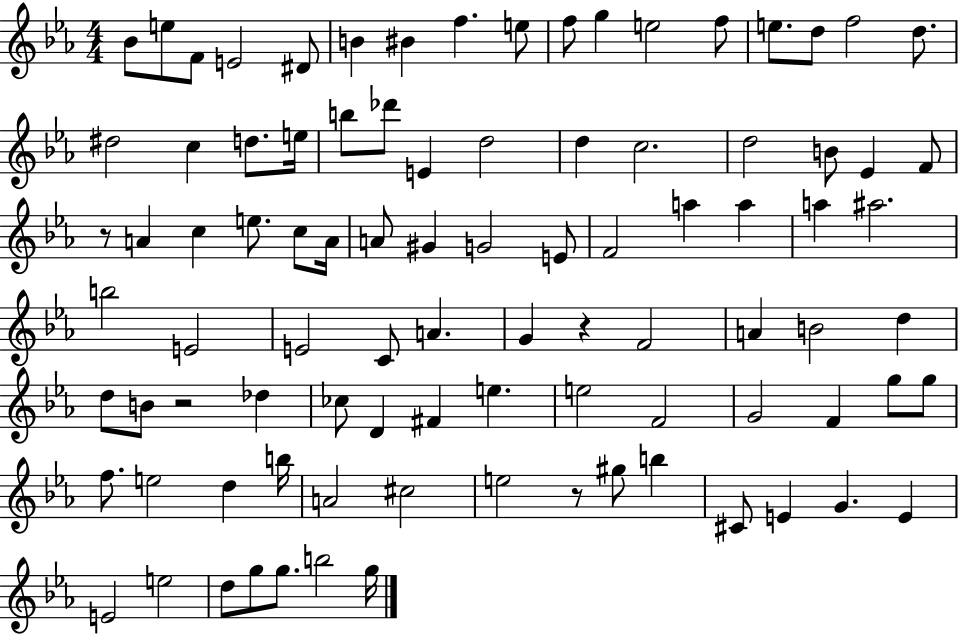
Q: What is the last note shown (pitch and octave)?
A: G5